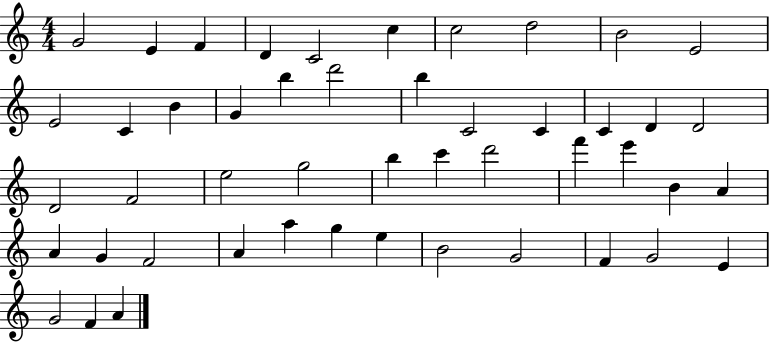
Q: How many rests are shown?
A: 0